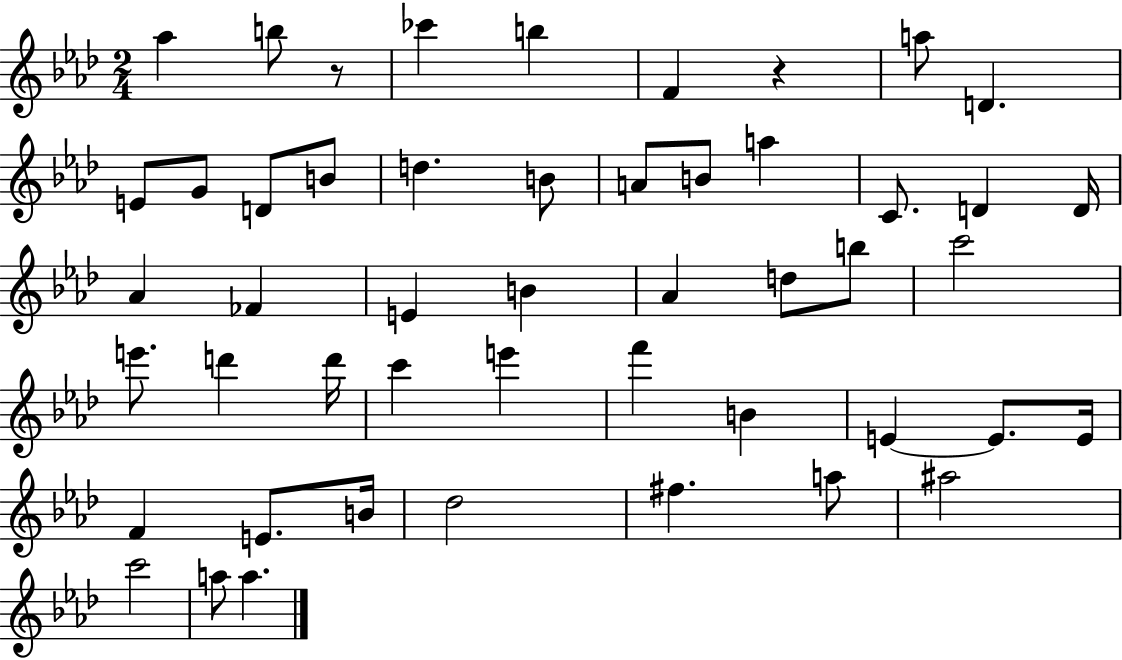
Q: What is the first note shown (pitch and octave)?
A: Ab5